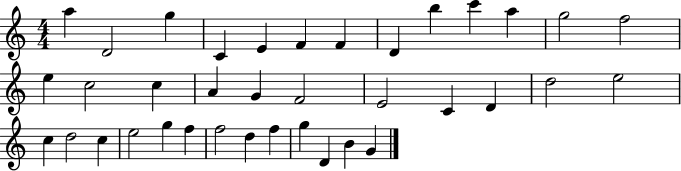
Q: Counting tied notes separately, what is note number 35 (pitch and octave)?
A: D4